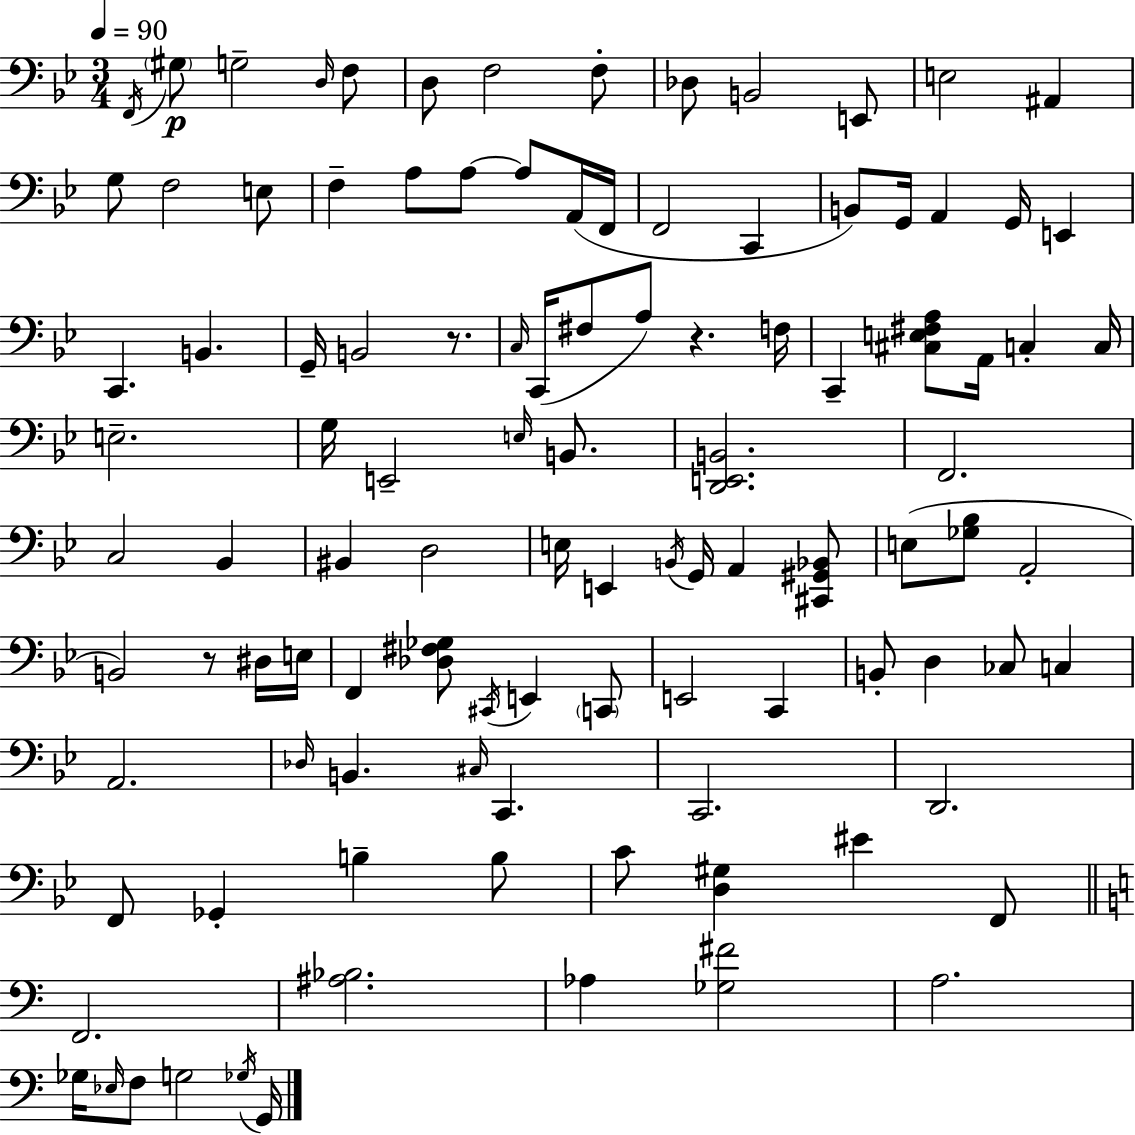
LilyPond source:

{
  \clef bass
  \numericTimeSignature
  \time 3/4
  \key g \minor
  \tempo 4 = 90
  \acciaccatura { f,16 }\p \parenthesize gis8 g2-- \grace { d16 } f8 | d8 f2 f8-. | des8 b,2 e,8 | e2 ais,4 | \break g8 f2 e8 | f4-- a8 a8~ a8 a,16( f,16 | f,2 c,4 | b,8) g,16 a,4 g,16 e,4 | \break c,4. b,4. | g,16-- b,2 r8. | \grace { c16 }( c,16 fis8 a8) r4. f16 | c,4-- <cis e fis a>8 a,16 c4-. c16 | \break e2.-- | g16 e,2-- \grace { e16 } b,8. | <d, e, b,>2. | f,2. | \break c2 bes,4 | bis,4 d2 | e16 e,4 \acciaccatura { b,16 } g,16 a,4 <cis, gis, bes,>8 | e8( <ges bes>8 a,2-. | \break b,2) r8 dis16 e16 | f,4 <des fis ges>8 \acciaccatura { cis,16 } e,4 \parenthesize c,8 | e,2 c,4 | b,8-. d4 ces8 c4 | \break a,2. | \grace { des16 } b,4. \grace { cis16 } c,4. | c,2. | d,2. | \break f,8 ges,4-. b4-- b8 | c'8 <d gis>4 eis'4 f,8 | \bar "||" \break \key c \major f,2. | <ais bes>2. | aes4 <ges fis'>2 | a2. | \break ges16 \grace { ees16 } f8 g2 \acciaccatura { ges16 } g,16 | \bar "|."
}